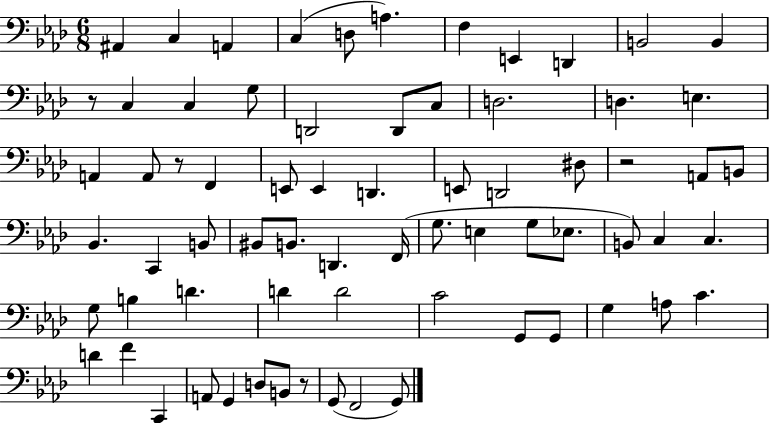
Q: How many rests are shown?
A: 4